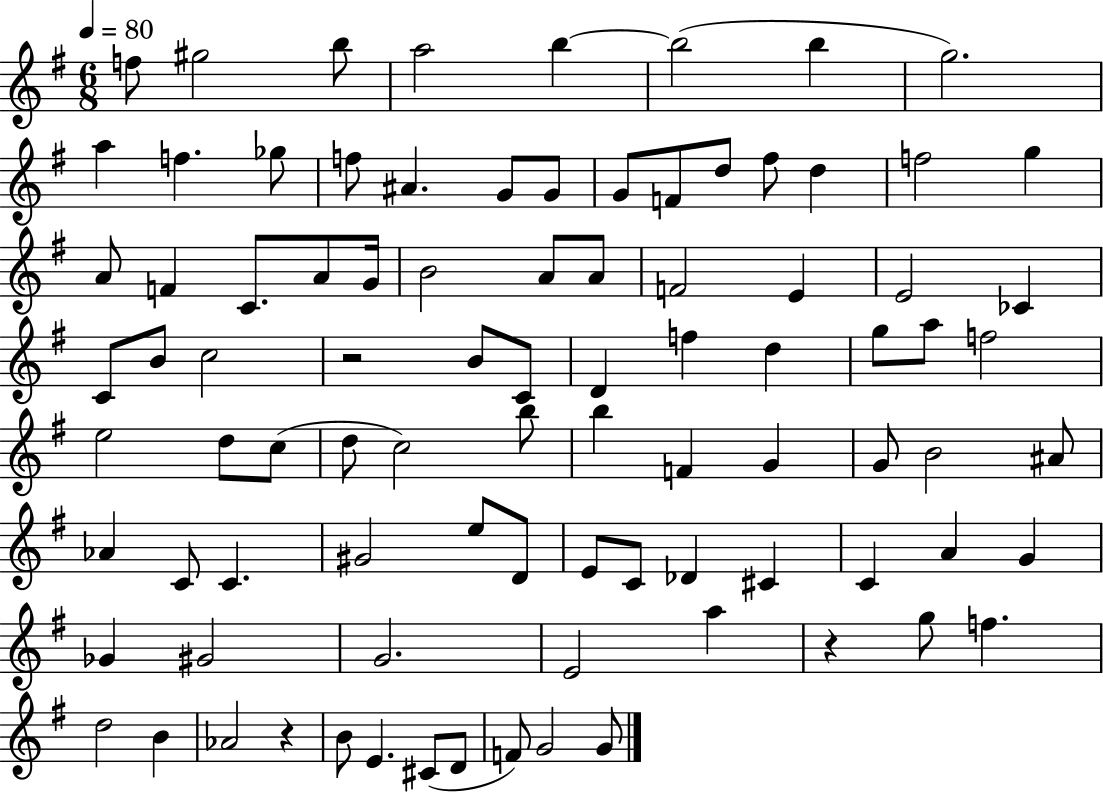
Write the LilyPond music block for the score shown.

{
  \clef treble
  \numericTimeSignature
  \time 6/8
  \key g \major
  \tempo 4 = 80
  f''8 gis''2 b''8 | a''2 b''4~ | b''2( b''4 | g''2.) | \break a''4 f''4. ges''8 | f''8 ais'4. g'8 g'8 | g'8 f'8 d''8 fis''8 d''4 | f''2 g''4 | \break a'8 f'4 c'8. a'8 g'16 | b'2 a'8 a'8 | f'2 e'4 | e'2 ces'4 | \break c'8 b'8 c''2 | r2 b'8 c'8 | d'4 f''4 d''4 | g''8 a''8 f''2 | \break e''2 d''8 c''8( | d''8 c''2) b''8 | b''4 f'4 g'4 | g'8 b'2 ais'8 | \break aes'4 c'8 c'4. | gis'2 e''8 d'8 | e'8 c'8 des'4 cis'4 | c'4 a'4 g'4 | \break ges'4 gis'2 | g'2. | e'2 a''4 | r4 g''8 f''4. | \break d''2 b'4 | aes'2 r4 | b'8 e'4. cis'8( d'8 | f'8) g'2 g'8 | \break \bar "|."
}